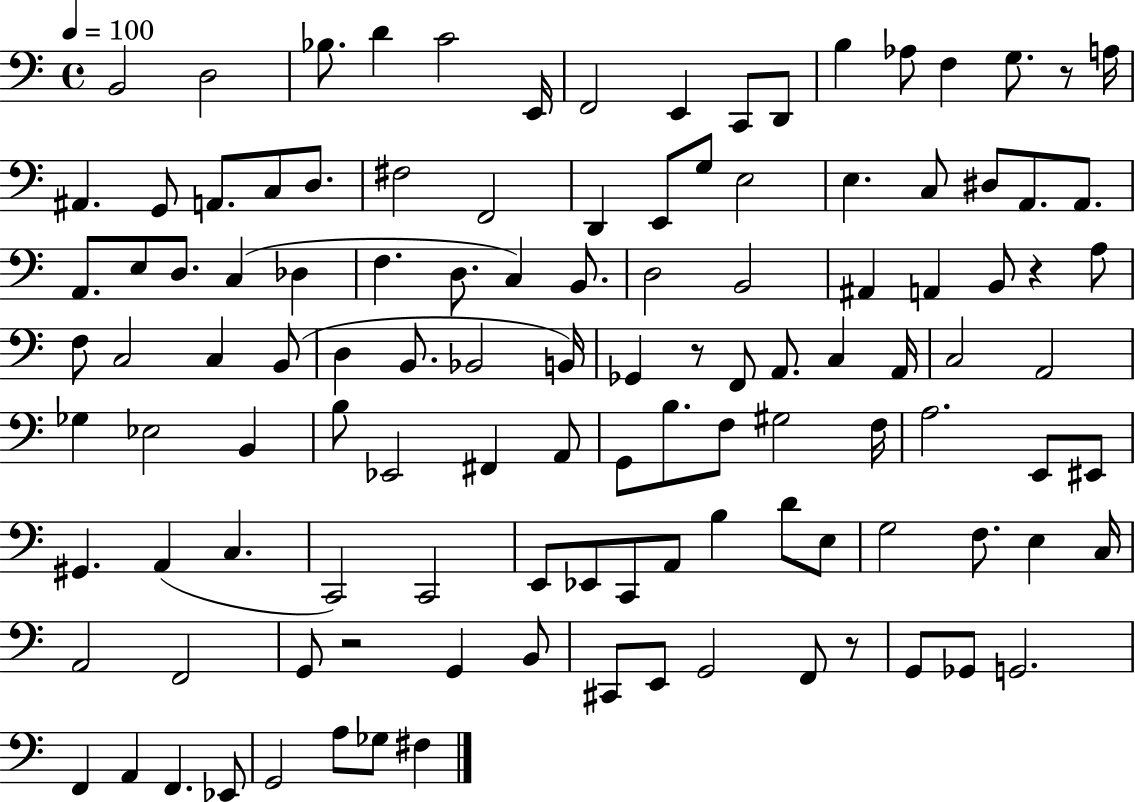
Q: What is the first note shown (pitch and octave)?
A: B2